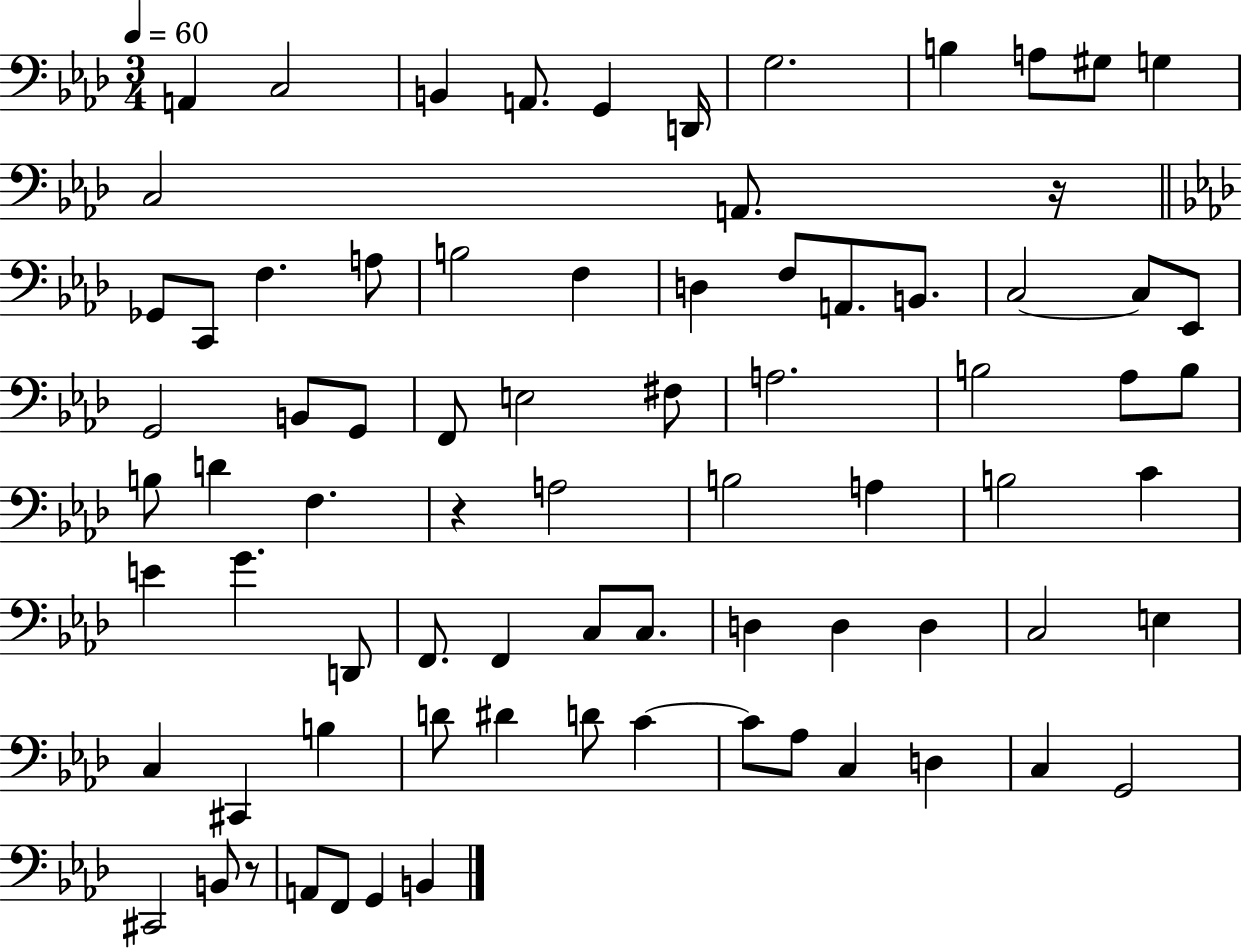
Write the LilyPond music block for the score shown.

{
  \clef bass
  \numericTimeSignature
  \time 3/4
  \key aes \major
  \tempo 4 = 60
  a,4 c2 | b,4 a,8. g,4 d,16 | g2. | b4 a8 gis8 g4 | \break c2 a,8. r16 | \bar "||" \break \key aes \major ges,8 c,8 f4. a8 | b2 f4 | d4 f8 a,8. b,8. | c2~ c8 ees,8 | \break g,2 b,8 g,8 | f,8 e2 fis8 | a2. | b2 aes8 b8 | \break b8 d'4 f4. | r4 a2 | b2 a4 | b2 c'4 | \break e'4 g'4. d,8 | f,8. f,4 c8 c8. | d4 d4 d4 | c2 e4 | \break c4 cis,4 b4 | d'8 dis'4 d'8 c'4~ | c'8 aes8 c4 d4 | c4 g,2 | \break cis,2 b,8 r8 | a,8 f,8 g,4 b,4 | \bar "|."
}